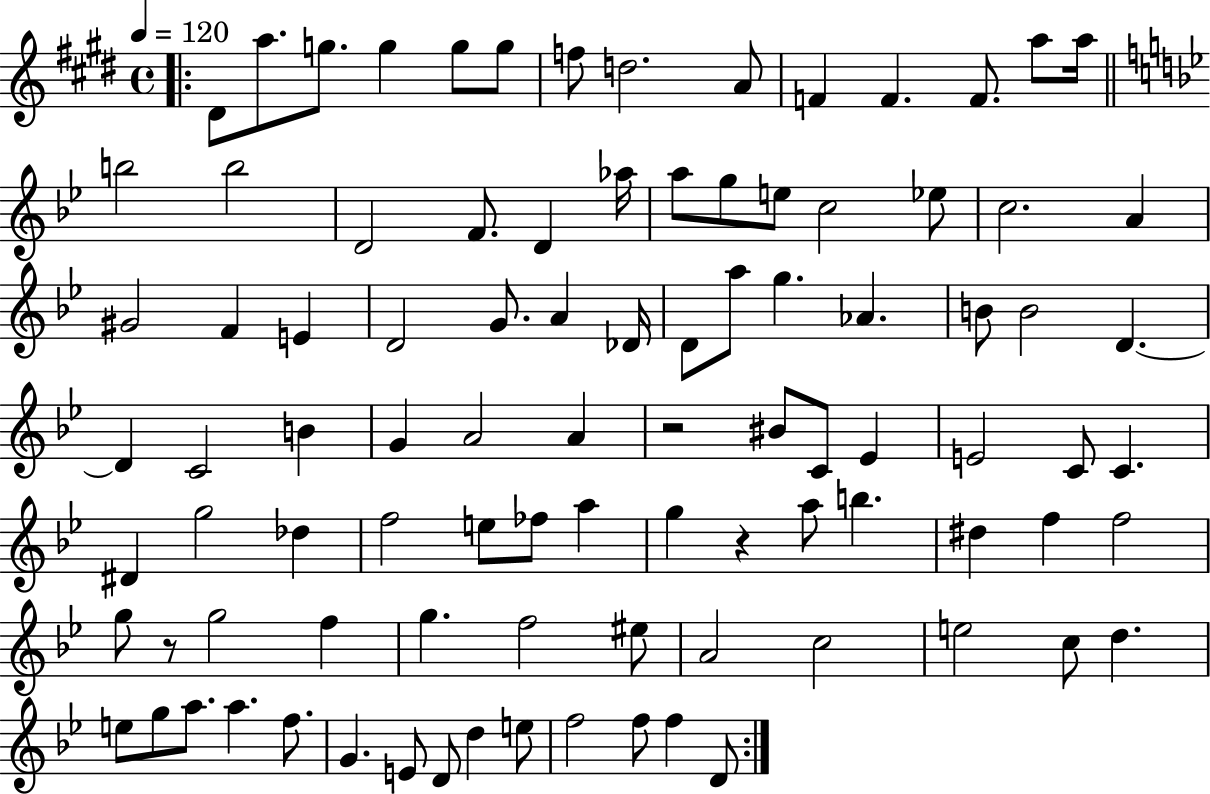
X:1
T:
M:C
L:1/8
Q:1/4=120
K:E
|: D a3/2 =g3/2 =g2 =g =g | =f =d6 A | =F2 =F3 =F3/2 a a/2 ||
K:Gm
=b4 =b4 | D4 F3/2 D2 _a/2 | a g =e c4 _e | c6 A2 |
^G4 F2 =E2 | D4 G3/2 A2 _D/2 | D a g3 _A3 | =B =B4 D3- |
D2 C4 =B2 | G2 A4 A2 | z4 ^B C E2 | =E4 C C3 |
^D2 g4 _d2 | f4 =e _f a2 | g2 z2 a =b3 | ^d2 f2 f4 |
g z g4 f2 | g3 f4 ^e | A4 c4 | =e4 c d3 |
=e g a3/2 a3 f3/2 | G3 =E D d2 =e | f4 f f2 D :|